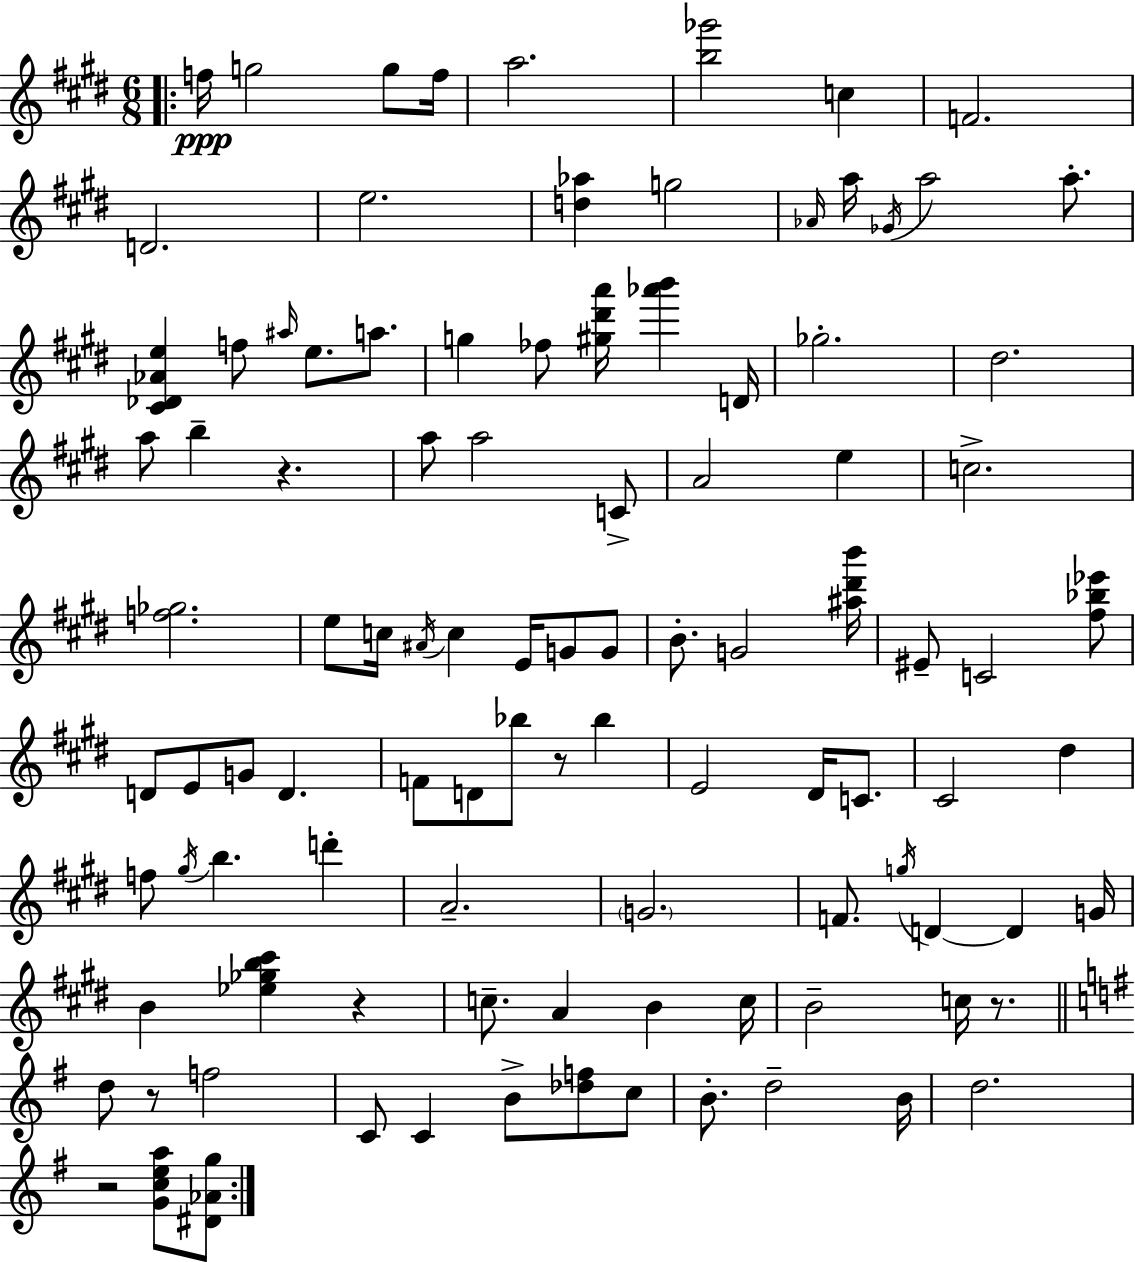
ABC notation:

X:1
T:
M:6/8
L:1/8
K:E
|: !ppp!=f/2 =g4 =g =f/2 | a6 | [b_g']4 =c2 | =F6 |
=D6 | e6 | [=d_a]2 =g4 | {_A/2} =a/2 {/_G/2} =a4 .=a3/2 |
[C_D_Ae]2 =f {^a/2} e3/2 =a3/2 | =g2 _f [^gd'a']/2 [_a'b']2 =D/2 | ._g6 | d6 |
a !tenuto!b2 z3 | a a4 !accent!=C | A4 e2 | !accent!=c6 |
[=f_g]6 | e =c/2 {/^A/2} =c2 E/2 =G =G | .B3/2 =G4 [^ad'b']/2 | !tenuto!^E =C4 [f_b_e'] |
=D E =G =D3 | =F =D _b z _b2 | E4 D/2 =C3/2 | C4 d2 |
=f {/g/2} b3 .=d'2 | !tenuto!A6 | =G6 | =F3/2 {/=g/2} =D2- =D2 =G/2 |
B2 [_e_gbc']2 z2 | !tenuto!=c3/2 A2 B2 =c/2 | !tenuto!B4 =c/2 z3/2 ||
K:G
d z =f4 | C C2 !accent!B [_d=f] c | .B3/2 !tenuto!d4 B/2 | d6 |
z4 [Gcea] [^D_Ag] :|